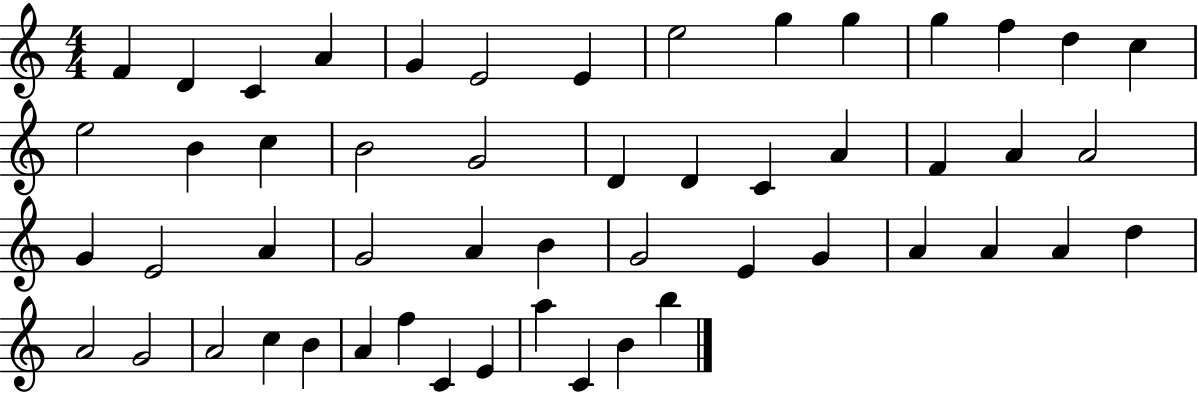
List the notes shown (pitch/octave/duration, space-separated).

F4/q D4/q C4/q A4/q G4/q E4/h E4/q E5/h G5/q G5/q G5/q F5/q D5/q C5/q E5/h B4/q C5/q B4/h G4/h D4/q D4/q C4/q A4/q F4/q A4/q A4/h G4/q E4/h A4/q G4/h A4/q B4/q G4/h E4/q G4/q A4/q A4/q A4/q D5/q A4/h G4/h A4/h C5/q B4/q A4/q F5/q C4/q E4/q A5/q C4/q B4/q B5/q